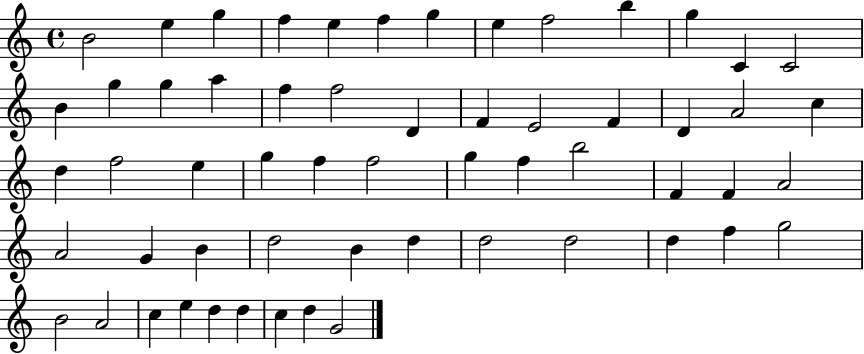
B4/h E5/q G5/q F5/q E5/q F5/q G5/q E5/q F5/h B5/q G5/q C4/q C4/h B4/q G5/q G5/q A5/q F5/q F5/h D4/q F4/q E4/h F4/q D4/q A4/h C5/q D5/q F5/h E5/q G5/q F5/q F5/h G5/q F5/q B5/h F4/q F4/q A4/h A4/h G4/q B4/q D5/h B4/q D5/q D5/h D5/h D5/q F5/q G5/h B4/h A4/h C5/q E5/q D5/q D5/q C5/q D5/q G4/h